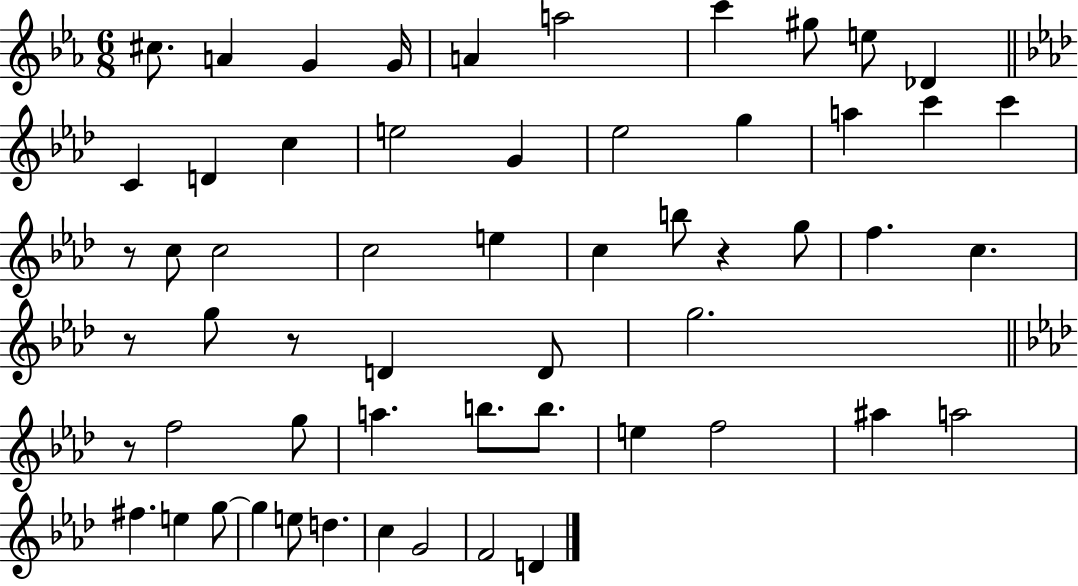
{
  \clef treble
  \numericTimeSignature
  \time 6/8
  \key ees \major
  cis''8. a'4 g'4 g'16 | a'4 a''2 | c'''4 gis''8 e''8 des'4 | \bar "||" \break \key aes \major c'4 d'4 c''4 | e''2 g'4 | ees''2 g''4 | a''4 c'''4 c'''4 | \break r8 c''8 c''2 | c''2 e''4 | c''4 b''8 r4 g''8 | f''4. c''4. | \break r8 g''8 r8 d'4 d'8 | g''2. | \bar "||" \break \key aes \major r8 f''2 g''8 | a''4. b''8. b''8. | e''4 f''2 | ais''4 a''2 | \break fis''4. e''4 g''8~ | g''4 e''8 d''4. | c''4 g'2 | f'2 d'4 | \break \bar "|."
}